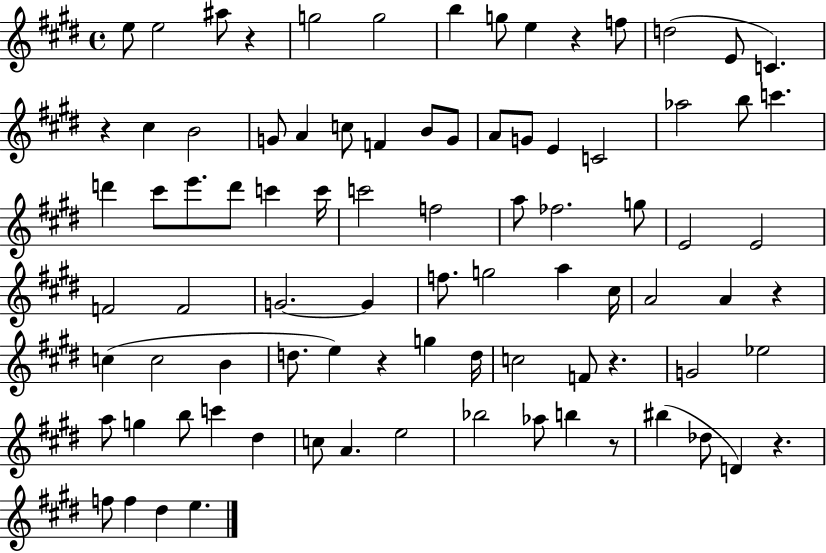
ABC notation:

X:1
T:
M:C
L:1/8
K:E
e e4 ^a z2 | =g4 =g4 | b2 =g e2 z2 =f | (=d4 E =C3) |
z2 c2 B4 | =G A2 =c =F2 B =G | A =G E2 =C4 | _a4 b =c'3 |
=d'2 c' e'3/2 =d' =c'2 =c'/2 | =c'4 =f4 | a _f6 =g | E4 E4 |
=F4 =F4 | =G6- =G2 | =f3/2 =g4 a2 c/2 | A4 A2 z2 |
(=c2 =c4 B2 | =d3/2 e2) z2 =g2 =d/2 | =c4 =F z3 | =G4 _e4 |
a =g2 b =c'2 d2 | =c A3 e4 | _b4 _a =b2 z | (^b2 _d =D2) z3 |
=f =f2 d2 e3 |]